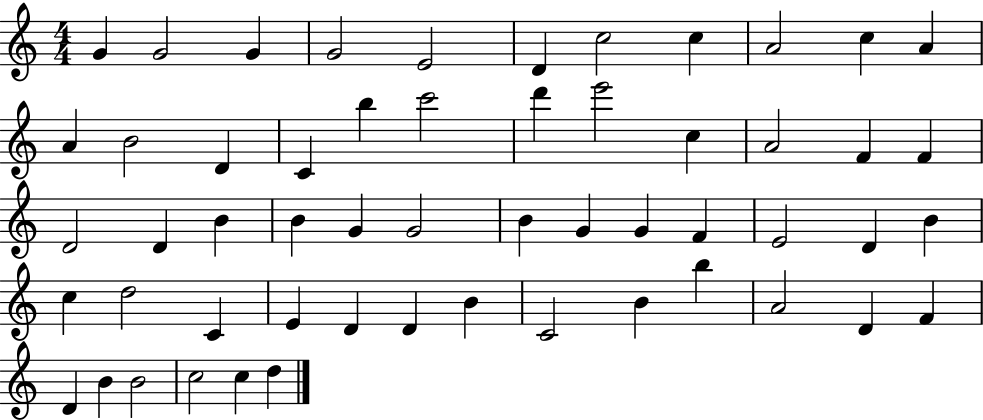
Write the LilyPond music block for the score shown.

{
  \clef treble
  \numericTimeSignature
  \time 4/4
  \key c \major
  g'4 g'2 g'4 | g'2 e'2 | d'4 c''2 c''4 | a'2 c''4 a'4 | \break a'4 b'2 d'4 | c'4 b''4 c'''2 | d'''4 e'''2 c''4 | a'2 f'4 f'4 | \break d'2 d'4 b'4 | b'4 g'4 g'2 | b'4 g'4 g'4 f'4 | e'2 d'4 b'4 | \break c''4 d''2 c'4 | e'4 d'4 d'4 b'4 | c'2 b'4 b''4 | a'2 d'4 f'4 | \break d'4 b'4 b'2 | c''2 c''4 d''4 | \bar "|."
}